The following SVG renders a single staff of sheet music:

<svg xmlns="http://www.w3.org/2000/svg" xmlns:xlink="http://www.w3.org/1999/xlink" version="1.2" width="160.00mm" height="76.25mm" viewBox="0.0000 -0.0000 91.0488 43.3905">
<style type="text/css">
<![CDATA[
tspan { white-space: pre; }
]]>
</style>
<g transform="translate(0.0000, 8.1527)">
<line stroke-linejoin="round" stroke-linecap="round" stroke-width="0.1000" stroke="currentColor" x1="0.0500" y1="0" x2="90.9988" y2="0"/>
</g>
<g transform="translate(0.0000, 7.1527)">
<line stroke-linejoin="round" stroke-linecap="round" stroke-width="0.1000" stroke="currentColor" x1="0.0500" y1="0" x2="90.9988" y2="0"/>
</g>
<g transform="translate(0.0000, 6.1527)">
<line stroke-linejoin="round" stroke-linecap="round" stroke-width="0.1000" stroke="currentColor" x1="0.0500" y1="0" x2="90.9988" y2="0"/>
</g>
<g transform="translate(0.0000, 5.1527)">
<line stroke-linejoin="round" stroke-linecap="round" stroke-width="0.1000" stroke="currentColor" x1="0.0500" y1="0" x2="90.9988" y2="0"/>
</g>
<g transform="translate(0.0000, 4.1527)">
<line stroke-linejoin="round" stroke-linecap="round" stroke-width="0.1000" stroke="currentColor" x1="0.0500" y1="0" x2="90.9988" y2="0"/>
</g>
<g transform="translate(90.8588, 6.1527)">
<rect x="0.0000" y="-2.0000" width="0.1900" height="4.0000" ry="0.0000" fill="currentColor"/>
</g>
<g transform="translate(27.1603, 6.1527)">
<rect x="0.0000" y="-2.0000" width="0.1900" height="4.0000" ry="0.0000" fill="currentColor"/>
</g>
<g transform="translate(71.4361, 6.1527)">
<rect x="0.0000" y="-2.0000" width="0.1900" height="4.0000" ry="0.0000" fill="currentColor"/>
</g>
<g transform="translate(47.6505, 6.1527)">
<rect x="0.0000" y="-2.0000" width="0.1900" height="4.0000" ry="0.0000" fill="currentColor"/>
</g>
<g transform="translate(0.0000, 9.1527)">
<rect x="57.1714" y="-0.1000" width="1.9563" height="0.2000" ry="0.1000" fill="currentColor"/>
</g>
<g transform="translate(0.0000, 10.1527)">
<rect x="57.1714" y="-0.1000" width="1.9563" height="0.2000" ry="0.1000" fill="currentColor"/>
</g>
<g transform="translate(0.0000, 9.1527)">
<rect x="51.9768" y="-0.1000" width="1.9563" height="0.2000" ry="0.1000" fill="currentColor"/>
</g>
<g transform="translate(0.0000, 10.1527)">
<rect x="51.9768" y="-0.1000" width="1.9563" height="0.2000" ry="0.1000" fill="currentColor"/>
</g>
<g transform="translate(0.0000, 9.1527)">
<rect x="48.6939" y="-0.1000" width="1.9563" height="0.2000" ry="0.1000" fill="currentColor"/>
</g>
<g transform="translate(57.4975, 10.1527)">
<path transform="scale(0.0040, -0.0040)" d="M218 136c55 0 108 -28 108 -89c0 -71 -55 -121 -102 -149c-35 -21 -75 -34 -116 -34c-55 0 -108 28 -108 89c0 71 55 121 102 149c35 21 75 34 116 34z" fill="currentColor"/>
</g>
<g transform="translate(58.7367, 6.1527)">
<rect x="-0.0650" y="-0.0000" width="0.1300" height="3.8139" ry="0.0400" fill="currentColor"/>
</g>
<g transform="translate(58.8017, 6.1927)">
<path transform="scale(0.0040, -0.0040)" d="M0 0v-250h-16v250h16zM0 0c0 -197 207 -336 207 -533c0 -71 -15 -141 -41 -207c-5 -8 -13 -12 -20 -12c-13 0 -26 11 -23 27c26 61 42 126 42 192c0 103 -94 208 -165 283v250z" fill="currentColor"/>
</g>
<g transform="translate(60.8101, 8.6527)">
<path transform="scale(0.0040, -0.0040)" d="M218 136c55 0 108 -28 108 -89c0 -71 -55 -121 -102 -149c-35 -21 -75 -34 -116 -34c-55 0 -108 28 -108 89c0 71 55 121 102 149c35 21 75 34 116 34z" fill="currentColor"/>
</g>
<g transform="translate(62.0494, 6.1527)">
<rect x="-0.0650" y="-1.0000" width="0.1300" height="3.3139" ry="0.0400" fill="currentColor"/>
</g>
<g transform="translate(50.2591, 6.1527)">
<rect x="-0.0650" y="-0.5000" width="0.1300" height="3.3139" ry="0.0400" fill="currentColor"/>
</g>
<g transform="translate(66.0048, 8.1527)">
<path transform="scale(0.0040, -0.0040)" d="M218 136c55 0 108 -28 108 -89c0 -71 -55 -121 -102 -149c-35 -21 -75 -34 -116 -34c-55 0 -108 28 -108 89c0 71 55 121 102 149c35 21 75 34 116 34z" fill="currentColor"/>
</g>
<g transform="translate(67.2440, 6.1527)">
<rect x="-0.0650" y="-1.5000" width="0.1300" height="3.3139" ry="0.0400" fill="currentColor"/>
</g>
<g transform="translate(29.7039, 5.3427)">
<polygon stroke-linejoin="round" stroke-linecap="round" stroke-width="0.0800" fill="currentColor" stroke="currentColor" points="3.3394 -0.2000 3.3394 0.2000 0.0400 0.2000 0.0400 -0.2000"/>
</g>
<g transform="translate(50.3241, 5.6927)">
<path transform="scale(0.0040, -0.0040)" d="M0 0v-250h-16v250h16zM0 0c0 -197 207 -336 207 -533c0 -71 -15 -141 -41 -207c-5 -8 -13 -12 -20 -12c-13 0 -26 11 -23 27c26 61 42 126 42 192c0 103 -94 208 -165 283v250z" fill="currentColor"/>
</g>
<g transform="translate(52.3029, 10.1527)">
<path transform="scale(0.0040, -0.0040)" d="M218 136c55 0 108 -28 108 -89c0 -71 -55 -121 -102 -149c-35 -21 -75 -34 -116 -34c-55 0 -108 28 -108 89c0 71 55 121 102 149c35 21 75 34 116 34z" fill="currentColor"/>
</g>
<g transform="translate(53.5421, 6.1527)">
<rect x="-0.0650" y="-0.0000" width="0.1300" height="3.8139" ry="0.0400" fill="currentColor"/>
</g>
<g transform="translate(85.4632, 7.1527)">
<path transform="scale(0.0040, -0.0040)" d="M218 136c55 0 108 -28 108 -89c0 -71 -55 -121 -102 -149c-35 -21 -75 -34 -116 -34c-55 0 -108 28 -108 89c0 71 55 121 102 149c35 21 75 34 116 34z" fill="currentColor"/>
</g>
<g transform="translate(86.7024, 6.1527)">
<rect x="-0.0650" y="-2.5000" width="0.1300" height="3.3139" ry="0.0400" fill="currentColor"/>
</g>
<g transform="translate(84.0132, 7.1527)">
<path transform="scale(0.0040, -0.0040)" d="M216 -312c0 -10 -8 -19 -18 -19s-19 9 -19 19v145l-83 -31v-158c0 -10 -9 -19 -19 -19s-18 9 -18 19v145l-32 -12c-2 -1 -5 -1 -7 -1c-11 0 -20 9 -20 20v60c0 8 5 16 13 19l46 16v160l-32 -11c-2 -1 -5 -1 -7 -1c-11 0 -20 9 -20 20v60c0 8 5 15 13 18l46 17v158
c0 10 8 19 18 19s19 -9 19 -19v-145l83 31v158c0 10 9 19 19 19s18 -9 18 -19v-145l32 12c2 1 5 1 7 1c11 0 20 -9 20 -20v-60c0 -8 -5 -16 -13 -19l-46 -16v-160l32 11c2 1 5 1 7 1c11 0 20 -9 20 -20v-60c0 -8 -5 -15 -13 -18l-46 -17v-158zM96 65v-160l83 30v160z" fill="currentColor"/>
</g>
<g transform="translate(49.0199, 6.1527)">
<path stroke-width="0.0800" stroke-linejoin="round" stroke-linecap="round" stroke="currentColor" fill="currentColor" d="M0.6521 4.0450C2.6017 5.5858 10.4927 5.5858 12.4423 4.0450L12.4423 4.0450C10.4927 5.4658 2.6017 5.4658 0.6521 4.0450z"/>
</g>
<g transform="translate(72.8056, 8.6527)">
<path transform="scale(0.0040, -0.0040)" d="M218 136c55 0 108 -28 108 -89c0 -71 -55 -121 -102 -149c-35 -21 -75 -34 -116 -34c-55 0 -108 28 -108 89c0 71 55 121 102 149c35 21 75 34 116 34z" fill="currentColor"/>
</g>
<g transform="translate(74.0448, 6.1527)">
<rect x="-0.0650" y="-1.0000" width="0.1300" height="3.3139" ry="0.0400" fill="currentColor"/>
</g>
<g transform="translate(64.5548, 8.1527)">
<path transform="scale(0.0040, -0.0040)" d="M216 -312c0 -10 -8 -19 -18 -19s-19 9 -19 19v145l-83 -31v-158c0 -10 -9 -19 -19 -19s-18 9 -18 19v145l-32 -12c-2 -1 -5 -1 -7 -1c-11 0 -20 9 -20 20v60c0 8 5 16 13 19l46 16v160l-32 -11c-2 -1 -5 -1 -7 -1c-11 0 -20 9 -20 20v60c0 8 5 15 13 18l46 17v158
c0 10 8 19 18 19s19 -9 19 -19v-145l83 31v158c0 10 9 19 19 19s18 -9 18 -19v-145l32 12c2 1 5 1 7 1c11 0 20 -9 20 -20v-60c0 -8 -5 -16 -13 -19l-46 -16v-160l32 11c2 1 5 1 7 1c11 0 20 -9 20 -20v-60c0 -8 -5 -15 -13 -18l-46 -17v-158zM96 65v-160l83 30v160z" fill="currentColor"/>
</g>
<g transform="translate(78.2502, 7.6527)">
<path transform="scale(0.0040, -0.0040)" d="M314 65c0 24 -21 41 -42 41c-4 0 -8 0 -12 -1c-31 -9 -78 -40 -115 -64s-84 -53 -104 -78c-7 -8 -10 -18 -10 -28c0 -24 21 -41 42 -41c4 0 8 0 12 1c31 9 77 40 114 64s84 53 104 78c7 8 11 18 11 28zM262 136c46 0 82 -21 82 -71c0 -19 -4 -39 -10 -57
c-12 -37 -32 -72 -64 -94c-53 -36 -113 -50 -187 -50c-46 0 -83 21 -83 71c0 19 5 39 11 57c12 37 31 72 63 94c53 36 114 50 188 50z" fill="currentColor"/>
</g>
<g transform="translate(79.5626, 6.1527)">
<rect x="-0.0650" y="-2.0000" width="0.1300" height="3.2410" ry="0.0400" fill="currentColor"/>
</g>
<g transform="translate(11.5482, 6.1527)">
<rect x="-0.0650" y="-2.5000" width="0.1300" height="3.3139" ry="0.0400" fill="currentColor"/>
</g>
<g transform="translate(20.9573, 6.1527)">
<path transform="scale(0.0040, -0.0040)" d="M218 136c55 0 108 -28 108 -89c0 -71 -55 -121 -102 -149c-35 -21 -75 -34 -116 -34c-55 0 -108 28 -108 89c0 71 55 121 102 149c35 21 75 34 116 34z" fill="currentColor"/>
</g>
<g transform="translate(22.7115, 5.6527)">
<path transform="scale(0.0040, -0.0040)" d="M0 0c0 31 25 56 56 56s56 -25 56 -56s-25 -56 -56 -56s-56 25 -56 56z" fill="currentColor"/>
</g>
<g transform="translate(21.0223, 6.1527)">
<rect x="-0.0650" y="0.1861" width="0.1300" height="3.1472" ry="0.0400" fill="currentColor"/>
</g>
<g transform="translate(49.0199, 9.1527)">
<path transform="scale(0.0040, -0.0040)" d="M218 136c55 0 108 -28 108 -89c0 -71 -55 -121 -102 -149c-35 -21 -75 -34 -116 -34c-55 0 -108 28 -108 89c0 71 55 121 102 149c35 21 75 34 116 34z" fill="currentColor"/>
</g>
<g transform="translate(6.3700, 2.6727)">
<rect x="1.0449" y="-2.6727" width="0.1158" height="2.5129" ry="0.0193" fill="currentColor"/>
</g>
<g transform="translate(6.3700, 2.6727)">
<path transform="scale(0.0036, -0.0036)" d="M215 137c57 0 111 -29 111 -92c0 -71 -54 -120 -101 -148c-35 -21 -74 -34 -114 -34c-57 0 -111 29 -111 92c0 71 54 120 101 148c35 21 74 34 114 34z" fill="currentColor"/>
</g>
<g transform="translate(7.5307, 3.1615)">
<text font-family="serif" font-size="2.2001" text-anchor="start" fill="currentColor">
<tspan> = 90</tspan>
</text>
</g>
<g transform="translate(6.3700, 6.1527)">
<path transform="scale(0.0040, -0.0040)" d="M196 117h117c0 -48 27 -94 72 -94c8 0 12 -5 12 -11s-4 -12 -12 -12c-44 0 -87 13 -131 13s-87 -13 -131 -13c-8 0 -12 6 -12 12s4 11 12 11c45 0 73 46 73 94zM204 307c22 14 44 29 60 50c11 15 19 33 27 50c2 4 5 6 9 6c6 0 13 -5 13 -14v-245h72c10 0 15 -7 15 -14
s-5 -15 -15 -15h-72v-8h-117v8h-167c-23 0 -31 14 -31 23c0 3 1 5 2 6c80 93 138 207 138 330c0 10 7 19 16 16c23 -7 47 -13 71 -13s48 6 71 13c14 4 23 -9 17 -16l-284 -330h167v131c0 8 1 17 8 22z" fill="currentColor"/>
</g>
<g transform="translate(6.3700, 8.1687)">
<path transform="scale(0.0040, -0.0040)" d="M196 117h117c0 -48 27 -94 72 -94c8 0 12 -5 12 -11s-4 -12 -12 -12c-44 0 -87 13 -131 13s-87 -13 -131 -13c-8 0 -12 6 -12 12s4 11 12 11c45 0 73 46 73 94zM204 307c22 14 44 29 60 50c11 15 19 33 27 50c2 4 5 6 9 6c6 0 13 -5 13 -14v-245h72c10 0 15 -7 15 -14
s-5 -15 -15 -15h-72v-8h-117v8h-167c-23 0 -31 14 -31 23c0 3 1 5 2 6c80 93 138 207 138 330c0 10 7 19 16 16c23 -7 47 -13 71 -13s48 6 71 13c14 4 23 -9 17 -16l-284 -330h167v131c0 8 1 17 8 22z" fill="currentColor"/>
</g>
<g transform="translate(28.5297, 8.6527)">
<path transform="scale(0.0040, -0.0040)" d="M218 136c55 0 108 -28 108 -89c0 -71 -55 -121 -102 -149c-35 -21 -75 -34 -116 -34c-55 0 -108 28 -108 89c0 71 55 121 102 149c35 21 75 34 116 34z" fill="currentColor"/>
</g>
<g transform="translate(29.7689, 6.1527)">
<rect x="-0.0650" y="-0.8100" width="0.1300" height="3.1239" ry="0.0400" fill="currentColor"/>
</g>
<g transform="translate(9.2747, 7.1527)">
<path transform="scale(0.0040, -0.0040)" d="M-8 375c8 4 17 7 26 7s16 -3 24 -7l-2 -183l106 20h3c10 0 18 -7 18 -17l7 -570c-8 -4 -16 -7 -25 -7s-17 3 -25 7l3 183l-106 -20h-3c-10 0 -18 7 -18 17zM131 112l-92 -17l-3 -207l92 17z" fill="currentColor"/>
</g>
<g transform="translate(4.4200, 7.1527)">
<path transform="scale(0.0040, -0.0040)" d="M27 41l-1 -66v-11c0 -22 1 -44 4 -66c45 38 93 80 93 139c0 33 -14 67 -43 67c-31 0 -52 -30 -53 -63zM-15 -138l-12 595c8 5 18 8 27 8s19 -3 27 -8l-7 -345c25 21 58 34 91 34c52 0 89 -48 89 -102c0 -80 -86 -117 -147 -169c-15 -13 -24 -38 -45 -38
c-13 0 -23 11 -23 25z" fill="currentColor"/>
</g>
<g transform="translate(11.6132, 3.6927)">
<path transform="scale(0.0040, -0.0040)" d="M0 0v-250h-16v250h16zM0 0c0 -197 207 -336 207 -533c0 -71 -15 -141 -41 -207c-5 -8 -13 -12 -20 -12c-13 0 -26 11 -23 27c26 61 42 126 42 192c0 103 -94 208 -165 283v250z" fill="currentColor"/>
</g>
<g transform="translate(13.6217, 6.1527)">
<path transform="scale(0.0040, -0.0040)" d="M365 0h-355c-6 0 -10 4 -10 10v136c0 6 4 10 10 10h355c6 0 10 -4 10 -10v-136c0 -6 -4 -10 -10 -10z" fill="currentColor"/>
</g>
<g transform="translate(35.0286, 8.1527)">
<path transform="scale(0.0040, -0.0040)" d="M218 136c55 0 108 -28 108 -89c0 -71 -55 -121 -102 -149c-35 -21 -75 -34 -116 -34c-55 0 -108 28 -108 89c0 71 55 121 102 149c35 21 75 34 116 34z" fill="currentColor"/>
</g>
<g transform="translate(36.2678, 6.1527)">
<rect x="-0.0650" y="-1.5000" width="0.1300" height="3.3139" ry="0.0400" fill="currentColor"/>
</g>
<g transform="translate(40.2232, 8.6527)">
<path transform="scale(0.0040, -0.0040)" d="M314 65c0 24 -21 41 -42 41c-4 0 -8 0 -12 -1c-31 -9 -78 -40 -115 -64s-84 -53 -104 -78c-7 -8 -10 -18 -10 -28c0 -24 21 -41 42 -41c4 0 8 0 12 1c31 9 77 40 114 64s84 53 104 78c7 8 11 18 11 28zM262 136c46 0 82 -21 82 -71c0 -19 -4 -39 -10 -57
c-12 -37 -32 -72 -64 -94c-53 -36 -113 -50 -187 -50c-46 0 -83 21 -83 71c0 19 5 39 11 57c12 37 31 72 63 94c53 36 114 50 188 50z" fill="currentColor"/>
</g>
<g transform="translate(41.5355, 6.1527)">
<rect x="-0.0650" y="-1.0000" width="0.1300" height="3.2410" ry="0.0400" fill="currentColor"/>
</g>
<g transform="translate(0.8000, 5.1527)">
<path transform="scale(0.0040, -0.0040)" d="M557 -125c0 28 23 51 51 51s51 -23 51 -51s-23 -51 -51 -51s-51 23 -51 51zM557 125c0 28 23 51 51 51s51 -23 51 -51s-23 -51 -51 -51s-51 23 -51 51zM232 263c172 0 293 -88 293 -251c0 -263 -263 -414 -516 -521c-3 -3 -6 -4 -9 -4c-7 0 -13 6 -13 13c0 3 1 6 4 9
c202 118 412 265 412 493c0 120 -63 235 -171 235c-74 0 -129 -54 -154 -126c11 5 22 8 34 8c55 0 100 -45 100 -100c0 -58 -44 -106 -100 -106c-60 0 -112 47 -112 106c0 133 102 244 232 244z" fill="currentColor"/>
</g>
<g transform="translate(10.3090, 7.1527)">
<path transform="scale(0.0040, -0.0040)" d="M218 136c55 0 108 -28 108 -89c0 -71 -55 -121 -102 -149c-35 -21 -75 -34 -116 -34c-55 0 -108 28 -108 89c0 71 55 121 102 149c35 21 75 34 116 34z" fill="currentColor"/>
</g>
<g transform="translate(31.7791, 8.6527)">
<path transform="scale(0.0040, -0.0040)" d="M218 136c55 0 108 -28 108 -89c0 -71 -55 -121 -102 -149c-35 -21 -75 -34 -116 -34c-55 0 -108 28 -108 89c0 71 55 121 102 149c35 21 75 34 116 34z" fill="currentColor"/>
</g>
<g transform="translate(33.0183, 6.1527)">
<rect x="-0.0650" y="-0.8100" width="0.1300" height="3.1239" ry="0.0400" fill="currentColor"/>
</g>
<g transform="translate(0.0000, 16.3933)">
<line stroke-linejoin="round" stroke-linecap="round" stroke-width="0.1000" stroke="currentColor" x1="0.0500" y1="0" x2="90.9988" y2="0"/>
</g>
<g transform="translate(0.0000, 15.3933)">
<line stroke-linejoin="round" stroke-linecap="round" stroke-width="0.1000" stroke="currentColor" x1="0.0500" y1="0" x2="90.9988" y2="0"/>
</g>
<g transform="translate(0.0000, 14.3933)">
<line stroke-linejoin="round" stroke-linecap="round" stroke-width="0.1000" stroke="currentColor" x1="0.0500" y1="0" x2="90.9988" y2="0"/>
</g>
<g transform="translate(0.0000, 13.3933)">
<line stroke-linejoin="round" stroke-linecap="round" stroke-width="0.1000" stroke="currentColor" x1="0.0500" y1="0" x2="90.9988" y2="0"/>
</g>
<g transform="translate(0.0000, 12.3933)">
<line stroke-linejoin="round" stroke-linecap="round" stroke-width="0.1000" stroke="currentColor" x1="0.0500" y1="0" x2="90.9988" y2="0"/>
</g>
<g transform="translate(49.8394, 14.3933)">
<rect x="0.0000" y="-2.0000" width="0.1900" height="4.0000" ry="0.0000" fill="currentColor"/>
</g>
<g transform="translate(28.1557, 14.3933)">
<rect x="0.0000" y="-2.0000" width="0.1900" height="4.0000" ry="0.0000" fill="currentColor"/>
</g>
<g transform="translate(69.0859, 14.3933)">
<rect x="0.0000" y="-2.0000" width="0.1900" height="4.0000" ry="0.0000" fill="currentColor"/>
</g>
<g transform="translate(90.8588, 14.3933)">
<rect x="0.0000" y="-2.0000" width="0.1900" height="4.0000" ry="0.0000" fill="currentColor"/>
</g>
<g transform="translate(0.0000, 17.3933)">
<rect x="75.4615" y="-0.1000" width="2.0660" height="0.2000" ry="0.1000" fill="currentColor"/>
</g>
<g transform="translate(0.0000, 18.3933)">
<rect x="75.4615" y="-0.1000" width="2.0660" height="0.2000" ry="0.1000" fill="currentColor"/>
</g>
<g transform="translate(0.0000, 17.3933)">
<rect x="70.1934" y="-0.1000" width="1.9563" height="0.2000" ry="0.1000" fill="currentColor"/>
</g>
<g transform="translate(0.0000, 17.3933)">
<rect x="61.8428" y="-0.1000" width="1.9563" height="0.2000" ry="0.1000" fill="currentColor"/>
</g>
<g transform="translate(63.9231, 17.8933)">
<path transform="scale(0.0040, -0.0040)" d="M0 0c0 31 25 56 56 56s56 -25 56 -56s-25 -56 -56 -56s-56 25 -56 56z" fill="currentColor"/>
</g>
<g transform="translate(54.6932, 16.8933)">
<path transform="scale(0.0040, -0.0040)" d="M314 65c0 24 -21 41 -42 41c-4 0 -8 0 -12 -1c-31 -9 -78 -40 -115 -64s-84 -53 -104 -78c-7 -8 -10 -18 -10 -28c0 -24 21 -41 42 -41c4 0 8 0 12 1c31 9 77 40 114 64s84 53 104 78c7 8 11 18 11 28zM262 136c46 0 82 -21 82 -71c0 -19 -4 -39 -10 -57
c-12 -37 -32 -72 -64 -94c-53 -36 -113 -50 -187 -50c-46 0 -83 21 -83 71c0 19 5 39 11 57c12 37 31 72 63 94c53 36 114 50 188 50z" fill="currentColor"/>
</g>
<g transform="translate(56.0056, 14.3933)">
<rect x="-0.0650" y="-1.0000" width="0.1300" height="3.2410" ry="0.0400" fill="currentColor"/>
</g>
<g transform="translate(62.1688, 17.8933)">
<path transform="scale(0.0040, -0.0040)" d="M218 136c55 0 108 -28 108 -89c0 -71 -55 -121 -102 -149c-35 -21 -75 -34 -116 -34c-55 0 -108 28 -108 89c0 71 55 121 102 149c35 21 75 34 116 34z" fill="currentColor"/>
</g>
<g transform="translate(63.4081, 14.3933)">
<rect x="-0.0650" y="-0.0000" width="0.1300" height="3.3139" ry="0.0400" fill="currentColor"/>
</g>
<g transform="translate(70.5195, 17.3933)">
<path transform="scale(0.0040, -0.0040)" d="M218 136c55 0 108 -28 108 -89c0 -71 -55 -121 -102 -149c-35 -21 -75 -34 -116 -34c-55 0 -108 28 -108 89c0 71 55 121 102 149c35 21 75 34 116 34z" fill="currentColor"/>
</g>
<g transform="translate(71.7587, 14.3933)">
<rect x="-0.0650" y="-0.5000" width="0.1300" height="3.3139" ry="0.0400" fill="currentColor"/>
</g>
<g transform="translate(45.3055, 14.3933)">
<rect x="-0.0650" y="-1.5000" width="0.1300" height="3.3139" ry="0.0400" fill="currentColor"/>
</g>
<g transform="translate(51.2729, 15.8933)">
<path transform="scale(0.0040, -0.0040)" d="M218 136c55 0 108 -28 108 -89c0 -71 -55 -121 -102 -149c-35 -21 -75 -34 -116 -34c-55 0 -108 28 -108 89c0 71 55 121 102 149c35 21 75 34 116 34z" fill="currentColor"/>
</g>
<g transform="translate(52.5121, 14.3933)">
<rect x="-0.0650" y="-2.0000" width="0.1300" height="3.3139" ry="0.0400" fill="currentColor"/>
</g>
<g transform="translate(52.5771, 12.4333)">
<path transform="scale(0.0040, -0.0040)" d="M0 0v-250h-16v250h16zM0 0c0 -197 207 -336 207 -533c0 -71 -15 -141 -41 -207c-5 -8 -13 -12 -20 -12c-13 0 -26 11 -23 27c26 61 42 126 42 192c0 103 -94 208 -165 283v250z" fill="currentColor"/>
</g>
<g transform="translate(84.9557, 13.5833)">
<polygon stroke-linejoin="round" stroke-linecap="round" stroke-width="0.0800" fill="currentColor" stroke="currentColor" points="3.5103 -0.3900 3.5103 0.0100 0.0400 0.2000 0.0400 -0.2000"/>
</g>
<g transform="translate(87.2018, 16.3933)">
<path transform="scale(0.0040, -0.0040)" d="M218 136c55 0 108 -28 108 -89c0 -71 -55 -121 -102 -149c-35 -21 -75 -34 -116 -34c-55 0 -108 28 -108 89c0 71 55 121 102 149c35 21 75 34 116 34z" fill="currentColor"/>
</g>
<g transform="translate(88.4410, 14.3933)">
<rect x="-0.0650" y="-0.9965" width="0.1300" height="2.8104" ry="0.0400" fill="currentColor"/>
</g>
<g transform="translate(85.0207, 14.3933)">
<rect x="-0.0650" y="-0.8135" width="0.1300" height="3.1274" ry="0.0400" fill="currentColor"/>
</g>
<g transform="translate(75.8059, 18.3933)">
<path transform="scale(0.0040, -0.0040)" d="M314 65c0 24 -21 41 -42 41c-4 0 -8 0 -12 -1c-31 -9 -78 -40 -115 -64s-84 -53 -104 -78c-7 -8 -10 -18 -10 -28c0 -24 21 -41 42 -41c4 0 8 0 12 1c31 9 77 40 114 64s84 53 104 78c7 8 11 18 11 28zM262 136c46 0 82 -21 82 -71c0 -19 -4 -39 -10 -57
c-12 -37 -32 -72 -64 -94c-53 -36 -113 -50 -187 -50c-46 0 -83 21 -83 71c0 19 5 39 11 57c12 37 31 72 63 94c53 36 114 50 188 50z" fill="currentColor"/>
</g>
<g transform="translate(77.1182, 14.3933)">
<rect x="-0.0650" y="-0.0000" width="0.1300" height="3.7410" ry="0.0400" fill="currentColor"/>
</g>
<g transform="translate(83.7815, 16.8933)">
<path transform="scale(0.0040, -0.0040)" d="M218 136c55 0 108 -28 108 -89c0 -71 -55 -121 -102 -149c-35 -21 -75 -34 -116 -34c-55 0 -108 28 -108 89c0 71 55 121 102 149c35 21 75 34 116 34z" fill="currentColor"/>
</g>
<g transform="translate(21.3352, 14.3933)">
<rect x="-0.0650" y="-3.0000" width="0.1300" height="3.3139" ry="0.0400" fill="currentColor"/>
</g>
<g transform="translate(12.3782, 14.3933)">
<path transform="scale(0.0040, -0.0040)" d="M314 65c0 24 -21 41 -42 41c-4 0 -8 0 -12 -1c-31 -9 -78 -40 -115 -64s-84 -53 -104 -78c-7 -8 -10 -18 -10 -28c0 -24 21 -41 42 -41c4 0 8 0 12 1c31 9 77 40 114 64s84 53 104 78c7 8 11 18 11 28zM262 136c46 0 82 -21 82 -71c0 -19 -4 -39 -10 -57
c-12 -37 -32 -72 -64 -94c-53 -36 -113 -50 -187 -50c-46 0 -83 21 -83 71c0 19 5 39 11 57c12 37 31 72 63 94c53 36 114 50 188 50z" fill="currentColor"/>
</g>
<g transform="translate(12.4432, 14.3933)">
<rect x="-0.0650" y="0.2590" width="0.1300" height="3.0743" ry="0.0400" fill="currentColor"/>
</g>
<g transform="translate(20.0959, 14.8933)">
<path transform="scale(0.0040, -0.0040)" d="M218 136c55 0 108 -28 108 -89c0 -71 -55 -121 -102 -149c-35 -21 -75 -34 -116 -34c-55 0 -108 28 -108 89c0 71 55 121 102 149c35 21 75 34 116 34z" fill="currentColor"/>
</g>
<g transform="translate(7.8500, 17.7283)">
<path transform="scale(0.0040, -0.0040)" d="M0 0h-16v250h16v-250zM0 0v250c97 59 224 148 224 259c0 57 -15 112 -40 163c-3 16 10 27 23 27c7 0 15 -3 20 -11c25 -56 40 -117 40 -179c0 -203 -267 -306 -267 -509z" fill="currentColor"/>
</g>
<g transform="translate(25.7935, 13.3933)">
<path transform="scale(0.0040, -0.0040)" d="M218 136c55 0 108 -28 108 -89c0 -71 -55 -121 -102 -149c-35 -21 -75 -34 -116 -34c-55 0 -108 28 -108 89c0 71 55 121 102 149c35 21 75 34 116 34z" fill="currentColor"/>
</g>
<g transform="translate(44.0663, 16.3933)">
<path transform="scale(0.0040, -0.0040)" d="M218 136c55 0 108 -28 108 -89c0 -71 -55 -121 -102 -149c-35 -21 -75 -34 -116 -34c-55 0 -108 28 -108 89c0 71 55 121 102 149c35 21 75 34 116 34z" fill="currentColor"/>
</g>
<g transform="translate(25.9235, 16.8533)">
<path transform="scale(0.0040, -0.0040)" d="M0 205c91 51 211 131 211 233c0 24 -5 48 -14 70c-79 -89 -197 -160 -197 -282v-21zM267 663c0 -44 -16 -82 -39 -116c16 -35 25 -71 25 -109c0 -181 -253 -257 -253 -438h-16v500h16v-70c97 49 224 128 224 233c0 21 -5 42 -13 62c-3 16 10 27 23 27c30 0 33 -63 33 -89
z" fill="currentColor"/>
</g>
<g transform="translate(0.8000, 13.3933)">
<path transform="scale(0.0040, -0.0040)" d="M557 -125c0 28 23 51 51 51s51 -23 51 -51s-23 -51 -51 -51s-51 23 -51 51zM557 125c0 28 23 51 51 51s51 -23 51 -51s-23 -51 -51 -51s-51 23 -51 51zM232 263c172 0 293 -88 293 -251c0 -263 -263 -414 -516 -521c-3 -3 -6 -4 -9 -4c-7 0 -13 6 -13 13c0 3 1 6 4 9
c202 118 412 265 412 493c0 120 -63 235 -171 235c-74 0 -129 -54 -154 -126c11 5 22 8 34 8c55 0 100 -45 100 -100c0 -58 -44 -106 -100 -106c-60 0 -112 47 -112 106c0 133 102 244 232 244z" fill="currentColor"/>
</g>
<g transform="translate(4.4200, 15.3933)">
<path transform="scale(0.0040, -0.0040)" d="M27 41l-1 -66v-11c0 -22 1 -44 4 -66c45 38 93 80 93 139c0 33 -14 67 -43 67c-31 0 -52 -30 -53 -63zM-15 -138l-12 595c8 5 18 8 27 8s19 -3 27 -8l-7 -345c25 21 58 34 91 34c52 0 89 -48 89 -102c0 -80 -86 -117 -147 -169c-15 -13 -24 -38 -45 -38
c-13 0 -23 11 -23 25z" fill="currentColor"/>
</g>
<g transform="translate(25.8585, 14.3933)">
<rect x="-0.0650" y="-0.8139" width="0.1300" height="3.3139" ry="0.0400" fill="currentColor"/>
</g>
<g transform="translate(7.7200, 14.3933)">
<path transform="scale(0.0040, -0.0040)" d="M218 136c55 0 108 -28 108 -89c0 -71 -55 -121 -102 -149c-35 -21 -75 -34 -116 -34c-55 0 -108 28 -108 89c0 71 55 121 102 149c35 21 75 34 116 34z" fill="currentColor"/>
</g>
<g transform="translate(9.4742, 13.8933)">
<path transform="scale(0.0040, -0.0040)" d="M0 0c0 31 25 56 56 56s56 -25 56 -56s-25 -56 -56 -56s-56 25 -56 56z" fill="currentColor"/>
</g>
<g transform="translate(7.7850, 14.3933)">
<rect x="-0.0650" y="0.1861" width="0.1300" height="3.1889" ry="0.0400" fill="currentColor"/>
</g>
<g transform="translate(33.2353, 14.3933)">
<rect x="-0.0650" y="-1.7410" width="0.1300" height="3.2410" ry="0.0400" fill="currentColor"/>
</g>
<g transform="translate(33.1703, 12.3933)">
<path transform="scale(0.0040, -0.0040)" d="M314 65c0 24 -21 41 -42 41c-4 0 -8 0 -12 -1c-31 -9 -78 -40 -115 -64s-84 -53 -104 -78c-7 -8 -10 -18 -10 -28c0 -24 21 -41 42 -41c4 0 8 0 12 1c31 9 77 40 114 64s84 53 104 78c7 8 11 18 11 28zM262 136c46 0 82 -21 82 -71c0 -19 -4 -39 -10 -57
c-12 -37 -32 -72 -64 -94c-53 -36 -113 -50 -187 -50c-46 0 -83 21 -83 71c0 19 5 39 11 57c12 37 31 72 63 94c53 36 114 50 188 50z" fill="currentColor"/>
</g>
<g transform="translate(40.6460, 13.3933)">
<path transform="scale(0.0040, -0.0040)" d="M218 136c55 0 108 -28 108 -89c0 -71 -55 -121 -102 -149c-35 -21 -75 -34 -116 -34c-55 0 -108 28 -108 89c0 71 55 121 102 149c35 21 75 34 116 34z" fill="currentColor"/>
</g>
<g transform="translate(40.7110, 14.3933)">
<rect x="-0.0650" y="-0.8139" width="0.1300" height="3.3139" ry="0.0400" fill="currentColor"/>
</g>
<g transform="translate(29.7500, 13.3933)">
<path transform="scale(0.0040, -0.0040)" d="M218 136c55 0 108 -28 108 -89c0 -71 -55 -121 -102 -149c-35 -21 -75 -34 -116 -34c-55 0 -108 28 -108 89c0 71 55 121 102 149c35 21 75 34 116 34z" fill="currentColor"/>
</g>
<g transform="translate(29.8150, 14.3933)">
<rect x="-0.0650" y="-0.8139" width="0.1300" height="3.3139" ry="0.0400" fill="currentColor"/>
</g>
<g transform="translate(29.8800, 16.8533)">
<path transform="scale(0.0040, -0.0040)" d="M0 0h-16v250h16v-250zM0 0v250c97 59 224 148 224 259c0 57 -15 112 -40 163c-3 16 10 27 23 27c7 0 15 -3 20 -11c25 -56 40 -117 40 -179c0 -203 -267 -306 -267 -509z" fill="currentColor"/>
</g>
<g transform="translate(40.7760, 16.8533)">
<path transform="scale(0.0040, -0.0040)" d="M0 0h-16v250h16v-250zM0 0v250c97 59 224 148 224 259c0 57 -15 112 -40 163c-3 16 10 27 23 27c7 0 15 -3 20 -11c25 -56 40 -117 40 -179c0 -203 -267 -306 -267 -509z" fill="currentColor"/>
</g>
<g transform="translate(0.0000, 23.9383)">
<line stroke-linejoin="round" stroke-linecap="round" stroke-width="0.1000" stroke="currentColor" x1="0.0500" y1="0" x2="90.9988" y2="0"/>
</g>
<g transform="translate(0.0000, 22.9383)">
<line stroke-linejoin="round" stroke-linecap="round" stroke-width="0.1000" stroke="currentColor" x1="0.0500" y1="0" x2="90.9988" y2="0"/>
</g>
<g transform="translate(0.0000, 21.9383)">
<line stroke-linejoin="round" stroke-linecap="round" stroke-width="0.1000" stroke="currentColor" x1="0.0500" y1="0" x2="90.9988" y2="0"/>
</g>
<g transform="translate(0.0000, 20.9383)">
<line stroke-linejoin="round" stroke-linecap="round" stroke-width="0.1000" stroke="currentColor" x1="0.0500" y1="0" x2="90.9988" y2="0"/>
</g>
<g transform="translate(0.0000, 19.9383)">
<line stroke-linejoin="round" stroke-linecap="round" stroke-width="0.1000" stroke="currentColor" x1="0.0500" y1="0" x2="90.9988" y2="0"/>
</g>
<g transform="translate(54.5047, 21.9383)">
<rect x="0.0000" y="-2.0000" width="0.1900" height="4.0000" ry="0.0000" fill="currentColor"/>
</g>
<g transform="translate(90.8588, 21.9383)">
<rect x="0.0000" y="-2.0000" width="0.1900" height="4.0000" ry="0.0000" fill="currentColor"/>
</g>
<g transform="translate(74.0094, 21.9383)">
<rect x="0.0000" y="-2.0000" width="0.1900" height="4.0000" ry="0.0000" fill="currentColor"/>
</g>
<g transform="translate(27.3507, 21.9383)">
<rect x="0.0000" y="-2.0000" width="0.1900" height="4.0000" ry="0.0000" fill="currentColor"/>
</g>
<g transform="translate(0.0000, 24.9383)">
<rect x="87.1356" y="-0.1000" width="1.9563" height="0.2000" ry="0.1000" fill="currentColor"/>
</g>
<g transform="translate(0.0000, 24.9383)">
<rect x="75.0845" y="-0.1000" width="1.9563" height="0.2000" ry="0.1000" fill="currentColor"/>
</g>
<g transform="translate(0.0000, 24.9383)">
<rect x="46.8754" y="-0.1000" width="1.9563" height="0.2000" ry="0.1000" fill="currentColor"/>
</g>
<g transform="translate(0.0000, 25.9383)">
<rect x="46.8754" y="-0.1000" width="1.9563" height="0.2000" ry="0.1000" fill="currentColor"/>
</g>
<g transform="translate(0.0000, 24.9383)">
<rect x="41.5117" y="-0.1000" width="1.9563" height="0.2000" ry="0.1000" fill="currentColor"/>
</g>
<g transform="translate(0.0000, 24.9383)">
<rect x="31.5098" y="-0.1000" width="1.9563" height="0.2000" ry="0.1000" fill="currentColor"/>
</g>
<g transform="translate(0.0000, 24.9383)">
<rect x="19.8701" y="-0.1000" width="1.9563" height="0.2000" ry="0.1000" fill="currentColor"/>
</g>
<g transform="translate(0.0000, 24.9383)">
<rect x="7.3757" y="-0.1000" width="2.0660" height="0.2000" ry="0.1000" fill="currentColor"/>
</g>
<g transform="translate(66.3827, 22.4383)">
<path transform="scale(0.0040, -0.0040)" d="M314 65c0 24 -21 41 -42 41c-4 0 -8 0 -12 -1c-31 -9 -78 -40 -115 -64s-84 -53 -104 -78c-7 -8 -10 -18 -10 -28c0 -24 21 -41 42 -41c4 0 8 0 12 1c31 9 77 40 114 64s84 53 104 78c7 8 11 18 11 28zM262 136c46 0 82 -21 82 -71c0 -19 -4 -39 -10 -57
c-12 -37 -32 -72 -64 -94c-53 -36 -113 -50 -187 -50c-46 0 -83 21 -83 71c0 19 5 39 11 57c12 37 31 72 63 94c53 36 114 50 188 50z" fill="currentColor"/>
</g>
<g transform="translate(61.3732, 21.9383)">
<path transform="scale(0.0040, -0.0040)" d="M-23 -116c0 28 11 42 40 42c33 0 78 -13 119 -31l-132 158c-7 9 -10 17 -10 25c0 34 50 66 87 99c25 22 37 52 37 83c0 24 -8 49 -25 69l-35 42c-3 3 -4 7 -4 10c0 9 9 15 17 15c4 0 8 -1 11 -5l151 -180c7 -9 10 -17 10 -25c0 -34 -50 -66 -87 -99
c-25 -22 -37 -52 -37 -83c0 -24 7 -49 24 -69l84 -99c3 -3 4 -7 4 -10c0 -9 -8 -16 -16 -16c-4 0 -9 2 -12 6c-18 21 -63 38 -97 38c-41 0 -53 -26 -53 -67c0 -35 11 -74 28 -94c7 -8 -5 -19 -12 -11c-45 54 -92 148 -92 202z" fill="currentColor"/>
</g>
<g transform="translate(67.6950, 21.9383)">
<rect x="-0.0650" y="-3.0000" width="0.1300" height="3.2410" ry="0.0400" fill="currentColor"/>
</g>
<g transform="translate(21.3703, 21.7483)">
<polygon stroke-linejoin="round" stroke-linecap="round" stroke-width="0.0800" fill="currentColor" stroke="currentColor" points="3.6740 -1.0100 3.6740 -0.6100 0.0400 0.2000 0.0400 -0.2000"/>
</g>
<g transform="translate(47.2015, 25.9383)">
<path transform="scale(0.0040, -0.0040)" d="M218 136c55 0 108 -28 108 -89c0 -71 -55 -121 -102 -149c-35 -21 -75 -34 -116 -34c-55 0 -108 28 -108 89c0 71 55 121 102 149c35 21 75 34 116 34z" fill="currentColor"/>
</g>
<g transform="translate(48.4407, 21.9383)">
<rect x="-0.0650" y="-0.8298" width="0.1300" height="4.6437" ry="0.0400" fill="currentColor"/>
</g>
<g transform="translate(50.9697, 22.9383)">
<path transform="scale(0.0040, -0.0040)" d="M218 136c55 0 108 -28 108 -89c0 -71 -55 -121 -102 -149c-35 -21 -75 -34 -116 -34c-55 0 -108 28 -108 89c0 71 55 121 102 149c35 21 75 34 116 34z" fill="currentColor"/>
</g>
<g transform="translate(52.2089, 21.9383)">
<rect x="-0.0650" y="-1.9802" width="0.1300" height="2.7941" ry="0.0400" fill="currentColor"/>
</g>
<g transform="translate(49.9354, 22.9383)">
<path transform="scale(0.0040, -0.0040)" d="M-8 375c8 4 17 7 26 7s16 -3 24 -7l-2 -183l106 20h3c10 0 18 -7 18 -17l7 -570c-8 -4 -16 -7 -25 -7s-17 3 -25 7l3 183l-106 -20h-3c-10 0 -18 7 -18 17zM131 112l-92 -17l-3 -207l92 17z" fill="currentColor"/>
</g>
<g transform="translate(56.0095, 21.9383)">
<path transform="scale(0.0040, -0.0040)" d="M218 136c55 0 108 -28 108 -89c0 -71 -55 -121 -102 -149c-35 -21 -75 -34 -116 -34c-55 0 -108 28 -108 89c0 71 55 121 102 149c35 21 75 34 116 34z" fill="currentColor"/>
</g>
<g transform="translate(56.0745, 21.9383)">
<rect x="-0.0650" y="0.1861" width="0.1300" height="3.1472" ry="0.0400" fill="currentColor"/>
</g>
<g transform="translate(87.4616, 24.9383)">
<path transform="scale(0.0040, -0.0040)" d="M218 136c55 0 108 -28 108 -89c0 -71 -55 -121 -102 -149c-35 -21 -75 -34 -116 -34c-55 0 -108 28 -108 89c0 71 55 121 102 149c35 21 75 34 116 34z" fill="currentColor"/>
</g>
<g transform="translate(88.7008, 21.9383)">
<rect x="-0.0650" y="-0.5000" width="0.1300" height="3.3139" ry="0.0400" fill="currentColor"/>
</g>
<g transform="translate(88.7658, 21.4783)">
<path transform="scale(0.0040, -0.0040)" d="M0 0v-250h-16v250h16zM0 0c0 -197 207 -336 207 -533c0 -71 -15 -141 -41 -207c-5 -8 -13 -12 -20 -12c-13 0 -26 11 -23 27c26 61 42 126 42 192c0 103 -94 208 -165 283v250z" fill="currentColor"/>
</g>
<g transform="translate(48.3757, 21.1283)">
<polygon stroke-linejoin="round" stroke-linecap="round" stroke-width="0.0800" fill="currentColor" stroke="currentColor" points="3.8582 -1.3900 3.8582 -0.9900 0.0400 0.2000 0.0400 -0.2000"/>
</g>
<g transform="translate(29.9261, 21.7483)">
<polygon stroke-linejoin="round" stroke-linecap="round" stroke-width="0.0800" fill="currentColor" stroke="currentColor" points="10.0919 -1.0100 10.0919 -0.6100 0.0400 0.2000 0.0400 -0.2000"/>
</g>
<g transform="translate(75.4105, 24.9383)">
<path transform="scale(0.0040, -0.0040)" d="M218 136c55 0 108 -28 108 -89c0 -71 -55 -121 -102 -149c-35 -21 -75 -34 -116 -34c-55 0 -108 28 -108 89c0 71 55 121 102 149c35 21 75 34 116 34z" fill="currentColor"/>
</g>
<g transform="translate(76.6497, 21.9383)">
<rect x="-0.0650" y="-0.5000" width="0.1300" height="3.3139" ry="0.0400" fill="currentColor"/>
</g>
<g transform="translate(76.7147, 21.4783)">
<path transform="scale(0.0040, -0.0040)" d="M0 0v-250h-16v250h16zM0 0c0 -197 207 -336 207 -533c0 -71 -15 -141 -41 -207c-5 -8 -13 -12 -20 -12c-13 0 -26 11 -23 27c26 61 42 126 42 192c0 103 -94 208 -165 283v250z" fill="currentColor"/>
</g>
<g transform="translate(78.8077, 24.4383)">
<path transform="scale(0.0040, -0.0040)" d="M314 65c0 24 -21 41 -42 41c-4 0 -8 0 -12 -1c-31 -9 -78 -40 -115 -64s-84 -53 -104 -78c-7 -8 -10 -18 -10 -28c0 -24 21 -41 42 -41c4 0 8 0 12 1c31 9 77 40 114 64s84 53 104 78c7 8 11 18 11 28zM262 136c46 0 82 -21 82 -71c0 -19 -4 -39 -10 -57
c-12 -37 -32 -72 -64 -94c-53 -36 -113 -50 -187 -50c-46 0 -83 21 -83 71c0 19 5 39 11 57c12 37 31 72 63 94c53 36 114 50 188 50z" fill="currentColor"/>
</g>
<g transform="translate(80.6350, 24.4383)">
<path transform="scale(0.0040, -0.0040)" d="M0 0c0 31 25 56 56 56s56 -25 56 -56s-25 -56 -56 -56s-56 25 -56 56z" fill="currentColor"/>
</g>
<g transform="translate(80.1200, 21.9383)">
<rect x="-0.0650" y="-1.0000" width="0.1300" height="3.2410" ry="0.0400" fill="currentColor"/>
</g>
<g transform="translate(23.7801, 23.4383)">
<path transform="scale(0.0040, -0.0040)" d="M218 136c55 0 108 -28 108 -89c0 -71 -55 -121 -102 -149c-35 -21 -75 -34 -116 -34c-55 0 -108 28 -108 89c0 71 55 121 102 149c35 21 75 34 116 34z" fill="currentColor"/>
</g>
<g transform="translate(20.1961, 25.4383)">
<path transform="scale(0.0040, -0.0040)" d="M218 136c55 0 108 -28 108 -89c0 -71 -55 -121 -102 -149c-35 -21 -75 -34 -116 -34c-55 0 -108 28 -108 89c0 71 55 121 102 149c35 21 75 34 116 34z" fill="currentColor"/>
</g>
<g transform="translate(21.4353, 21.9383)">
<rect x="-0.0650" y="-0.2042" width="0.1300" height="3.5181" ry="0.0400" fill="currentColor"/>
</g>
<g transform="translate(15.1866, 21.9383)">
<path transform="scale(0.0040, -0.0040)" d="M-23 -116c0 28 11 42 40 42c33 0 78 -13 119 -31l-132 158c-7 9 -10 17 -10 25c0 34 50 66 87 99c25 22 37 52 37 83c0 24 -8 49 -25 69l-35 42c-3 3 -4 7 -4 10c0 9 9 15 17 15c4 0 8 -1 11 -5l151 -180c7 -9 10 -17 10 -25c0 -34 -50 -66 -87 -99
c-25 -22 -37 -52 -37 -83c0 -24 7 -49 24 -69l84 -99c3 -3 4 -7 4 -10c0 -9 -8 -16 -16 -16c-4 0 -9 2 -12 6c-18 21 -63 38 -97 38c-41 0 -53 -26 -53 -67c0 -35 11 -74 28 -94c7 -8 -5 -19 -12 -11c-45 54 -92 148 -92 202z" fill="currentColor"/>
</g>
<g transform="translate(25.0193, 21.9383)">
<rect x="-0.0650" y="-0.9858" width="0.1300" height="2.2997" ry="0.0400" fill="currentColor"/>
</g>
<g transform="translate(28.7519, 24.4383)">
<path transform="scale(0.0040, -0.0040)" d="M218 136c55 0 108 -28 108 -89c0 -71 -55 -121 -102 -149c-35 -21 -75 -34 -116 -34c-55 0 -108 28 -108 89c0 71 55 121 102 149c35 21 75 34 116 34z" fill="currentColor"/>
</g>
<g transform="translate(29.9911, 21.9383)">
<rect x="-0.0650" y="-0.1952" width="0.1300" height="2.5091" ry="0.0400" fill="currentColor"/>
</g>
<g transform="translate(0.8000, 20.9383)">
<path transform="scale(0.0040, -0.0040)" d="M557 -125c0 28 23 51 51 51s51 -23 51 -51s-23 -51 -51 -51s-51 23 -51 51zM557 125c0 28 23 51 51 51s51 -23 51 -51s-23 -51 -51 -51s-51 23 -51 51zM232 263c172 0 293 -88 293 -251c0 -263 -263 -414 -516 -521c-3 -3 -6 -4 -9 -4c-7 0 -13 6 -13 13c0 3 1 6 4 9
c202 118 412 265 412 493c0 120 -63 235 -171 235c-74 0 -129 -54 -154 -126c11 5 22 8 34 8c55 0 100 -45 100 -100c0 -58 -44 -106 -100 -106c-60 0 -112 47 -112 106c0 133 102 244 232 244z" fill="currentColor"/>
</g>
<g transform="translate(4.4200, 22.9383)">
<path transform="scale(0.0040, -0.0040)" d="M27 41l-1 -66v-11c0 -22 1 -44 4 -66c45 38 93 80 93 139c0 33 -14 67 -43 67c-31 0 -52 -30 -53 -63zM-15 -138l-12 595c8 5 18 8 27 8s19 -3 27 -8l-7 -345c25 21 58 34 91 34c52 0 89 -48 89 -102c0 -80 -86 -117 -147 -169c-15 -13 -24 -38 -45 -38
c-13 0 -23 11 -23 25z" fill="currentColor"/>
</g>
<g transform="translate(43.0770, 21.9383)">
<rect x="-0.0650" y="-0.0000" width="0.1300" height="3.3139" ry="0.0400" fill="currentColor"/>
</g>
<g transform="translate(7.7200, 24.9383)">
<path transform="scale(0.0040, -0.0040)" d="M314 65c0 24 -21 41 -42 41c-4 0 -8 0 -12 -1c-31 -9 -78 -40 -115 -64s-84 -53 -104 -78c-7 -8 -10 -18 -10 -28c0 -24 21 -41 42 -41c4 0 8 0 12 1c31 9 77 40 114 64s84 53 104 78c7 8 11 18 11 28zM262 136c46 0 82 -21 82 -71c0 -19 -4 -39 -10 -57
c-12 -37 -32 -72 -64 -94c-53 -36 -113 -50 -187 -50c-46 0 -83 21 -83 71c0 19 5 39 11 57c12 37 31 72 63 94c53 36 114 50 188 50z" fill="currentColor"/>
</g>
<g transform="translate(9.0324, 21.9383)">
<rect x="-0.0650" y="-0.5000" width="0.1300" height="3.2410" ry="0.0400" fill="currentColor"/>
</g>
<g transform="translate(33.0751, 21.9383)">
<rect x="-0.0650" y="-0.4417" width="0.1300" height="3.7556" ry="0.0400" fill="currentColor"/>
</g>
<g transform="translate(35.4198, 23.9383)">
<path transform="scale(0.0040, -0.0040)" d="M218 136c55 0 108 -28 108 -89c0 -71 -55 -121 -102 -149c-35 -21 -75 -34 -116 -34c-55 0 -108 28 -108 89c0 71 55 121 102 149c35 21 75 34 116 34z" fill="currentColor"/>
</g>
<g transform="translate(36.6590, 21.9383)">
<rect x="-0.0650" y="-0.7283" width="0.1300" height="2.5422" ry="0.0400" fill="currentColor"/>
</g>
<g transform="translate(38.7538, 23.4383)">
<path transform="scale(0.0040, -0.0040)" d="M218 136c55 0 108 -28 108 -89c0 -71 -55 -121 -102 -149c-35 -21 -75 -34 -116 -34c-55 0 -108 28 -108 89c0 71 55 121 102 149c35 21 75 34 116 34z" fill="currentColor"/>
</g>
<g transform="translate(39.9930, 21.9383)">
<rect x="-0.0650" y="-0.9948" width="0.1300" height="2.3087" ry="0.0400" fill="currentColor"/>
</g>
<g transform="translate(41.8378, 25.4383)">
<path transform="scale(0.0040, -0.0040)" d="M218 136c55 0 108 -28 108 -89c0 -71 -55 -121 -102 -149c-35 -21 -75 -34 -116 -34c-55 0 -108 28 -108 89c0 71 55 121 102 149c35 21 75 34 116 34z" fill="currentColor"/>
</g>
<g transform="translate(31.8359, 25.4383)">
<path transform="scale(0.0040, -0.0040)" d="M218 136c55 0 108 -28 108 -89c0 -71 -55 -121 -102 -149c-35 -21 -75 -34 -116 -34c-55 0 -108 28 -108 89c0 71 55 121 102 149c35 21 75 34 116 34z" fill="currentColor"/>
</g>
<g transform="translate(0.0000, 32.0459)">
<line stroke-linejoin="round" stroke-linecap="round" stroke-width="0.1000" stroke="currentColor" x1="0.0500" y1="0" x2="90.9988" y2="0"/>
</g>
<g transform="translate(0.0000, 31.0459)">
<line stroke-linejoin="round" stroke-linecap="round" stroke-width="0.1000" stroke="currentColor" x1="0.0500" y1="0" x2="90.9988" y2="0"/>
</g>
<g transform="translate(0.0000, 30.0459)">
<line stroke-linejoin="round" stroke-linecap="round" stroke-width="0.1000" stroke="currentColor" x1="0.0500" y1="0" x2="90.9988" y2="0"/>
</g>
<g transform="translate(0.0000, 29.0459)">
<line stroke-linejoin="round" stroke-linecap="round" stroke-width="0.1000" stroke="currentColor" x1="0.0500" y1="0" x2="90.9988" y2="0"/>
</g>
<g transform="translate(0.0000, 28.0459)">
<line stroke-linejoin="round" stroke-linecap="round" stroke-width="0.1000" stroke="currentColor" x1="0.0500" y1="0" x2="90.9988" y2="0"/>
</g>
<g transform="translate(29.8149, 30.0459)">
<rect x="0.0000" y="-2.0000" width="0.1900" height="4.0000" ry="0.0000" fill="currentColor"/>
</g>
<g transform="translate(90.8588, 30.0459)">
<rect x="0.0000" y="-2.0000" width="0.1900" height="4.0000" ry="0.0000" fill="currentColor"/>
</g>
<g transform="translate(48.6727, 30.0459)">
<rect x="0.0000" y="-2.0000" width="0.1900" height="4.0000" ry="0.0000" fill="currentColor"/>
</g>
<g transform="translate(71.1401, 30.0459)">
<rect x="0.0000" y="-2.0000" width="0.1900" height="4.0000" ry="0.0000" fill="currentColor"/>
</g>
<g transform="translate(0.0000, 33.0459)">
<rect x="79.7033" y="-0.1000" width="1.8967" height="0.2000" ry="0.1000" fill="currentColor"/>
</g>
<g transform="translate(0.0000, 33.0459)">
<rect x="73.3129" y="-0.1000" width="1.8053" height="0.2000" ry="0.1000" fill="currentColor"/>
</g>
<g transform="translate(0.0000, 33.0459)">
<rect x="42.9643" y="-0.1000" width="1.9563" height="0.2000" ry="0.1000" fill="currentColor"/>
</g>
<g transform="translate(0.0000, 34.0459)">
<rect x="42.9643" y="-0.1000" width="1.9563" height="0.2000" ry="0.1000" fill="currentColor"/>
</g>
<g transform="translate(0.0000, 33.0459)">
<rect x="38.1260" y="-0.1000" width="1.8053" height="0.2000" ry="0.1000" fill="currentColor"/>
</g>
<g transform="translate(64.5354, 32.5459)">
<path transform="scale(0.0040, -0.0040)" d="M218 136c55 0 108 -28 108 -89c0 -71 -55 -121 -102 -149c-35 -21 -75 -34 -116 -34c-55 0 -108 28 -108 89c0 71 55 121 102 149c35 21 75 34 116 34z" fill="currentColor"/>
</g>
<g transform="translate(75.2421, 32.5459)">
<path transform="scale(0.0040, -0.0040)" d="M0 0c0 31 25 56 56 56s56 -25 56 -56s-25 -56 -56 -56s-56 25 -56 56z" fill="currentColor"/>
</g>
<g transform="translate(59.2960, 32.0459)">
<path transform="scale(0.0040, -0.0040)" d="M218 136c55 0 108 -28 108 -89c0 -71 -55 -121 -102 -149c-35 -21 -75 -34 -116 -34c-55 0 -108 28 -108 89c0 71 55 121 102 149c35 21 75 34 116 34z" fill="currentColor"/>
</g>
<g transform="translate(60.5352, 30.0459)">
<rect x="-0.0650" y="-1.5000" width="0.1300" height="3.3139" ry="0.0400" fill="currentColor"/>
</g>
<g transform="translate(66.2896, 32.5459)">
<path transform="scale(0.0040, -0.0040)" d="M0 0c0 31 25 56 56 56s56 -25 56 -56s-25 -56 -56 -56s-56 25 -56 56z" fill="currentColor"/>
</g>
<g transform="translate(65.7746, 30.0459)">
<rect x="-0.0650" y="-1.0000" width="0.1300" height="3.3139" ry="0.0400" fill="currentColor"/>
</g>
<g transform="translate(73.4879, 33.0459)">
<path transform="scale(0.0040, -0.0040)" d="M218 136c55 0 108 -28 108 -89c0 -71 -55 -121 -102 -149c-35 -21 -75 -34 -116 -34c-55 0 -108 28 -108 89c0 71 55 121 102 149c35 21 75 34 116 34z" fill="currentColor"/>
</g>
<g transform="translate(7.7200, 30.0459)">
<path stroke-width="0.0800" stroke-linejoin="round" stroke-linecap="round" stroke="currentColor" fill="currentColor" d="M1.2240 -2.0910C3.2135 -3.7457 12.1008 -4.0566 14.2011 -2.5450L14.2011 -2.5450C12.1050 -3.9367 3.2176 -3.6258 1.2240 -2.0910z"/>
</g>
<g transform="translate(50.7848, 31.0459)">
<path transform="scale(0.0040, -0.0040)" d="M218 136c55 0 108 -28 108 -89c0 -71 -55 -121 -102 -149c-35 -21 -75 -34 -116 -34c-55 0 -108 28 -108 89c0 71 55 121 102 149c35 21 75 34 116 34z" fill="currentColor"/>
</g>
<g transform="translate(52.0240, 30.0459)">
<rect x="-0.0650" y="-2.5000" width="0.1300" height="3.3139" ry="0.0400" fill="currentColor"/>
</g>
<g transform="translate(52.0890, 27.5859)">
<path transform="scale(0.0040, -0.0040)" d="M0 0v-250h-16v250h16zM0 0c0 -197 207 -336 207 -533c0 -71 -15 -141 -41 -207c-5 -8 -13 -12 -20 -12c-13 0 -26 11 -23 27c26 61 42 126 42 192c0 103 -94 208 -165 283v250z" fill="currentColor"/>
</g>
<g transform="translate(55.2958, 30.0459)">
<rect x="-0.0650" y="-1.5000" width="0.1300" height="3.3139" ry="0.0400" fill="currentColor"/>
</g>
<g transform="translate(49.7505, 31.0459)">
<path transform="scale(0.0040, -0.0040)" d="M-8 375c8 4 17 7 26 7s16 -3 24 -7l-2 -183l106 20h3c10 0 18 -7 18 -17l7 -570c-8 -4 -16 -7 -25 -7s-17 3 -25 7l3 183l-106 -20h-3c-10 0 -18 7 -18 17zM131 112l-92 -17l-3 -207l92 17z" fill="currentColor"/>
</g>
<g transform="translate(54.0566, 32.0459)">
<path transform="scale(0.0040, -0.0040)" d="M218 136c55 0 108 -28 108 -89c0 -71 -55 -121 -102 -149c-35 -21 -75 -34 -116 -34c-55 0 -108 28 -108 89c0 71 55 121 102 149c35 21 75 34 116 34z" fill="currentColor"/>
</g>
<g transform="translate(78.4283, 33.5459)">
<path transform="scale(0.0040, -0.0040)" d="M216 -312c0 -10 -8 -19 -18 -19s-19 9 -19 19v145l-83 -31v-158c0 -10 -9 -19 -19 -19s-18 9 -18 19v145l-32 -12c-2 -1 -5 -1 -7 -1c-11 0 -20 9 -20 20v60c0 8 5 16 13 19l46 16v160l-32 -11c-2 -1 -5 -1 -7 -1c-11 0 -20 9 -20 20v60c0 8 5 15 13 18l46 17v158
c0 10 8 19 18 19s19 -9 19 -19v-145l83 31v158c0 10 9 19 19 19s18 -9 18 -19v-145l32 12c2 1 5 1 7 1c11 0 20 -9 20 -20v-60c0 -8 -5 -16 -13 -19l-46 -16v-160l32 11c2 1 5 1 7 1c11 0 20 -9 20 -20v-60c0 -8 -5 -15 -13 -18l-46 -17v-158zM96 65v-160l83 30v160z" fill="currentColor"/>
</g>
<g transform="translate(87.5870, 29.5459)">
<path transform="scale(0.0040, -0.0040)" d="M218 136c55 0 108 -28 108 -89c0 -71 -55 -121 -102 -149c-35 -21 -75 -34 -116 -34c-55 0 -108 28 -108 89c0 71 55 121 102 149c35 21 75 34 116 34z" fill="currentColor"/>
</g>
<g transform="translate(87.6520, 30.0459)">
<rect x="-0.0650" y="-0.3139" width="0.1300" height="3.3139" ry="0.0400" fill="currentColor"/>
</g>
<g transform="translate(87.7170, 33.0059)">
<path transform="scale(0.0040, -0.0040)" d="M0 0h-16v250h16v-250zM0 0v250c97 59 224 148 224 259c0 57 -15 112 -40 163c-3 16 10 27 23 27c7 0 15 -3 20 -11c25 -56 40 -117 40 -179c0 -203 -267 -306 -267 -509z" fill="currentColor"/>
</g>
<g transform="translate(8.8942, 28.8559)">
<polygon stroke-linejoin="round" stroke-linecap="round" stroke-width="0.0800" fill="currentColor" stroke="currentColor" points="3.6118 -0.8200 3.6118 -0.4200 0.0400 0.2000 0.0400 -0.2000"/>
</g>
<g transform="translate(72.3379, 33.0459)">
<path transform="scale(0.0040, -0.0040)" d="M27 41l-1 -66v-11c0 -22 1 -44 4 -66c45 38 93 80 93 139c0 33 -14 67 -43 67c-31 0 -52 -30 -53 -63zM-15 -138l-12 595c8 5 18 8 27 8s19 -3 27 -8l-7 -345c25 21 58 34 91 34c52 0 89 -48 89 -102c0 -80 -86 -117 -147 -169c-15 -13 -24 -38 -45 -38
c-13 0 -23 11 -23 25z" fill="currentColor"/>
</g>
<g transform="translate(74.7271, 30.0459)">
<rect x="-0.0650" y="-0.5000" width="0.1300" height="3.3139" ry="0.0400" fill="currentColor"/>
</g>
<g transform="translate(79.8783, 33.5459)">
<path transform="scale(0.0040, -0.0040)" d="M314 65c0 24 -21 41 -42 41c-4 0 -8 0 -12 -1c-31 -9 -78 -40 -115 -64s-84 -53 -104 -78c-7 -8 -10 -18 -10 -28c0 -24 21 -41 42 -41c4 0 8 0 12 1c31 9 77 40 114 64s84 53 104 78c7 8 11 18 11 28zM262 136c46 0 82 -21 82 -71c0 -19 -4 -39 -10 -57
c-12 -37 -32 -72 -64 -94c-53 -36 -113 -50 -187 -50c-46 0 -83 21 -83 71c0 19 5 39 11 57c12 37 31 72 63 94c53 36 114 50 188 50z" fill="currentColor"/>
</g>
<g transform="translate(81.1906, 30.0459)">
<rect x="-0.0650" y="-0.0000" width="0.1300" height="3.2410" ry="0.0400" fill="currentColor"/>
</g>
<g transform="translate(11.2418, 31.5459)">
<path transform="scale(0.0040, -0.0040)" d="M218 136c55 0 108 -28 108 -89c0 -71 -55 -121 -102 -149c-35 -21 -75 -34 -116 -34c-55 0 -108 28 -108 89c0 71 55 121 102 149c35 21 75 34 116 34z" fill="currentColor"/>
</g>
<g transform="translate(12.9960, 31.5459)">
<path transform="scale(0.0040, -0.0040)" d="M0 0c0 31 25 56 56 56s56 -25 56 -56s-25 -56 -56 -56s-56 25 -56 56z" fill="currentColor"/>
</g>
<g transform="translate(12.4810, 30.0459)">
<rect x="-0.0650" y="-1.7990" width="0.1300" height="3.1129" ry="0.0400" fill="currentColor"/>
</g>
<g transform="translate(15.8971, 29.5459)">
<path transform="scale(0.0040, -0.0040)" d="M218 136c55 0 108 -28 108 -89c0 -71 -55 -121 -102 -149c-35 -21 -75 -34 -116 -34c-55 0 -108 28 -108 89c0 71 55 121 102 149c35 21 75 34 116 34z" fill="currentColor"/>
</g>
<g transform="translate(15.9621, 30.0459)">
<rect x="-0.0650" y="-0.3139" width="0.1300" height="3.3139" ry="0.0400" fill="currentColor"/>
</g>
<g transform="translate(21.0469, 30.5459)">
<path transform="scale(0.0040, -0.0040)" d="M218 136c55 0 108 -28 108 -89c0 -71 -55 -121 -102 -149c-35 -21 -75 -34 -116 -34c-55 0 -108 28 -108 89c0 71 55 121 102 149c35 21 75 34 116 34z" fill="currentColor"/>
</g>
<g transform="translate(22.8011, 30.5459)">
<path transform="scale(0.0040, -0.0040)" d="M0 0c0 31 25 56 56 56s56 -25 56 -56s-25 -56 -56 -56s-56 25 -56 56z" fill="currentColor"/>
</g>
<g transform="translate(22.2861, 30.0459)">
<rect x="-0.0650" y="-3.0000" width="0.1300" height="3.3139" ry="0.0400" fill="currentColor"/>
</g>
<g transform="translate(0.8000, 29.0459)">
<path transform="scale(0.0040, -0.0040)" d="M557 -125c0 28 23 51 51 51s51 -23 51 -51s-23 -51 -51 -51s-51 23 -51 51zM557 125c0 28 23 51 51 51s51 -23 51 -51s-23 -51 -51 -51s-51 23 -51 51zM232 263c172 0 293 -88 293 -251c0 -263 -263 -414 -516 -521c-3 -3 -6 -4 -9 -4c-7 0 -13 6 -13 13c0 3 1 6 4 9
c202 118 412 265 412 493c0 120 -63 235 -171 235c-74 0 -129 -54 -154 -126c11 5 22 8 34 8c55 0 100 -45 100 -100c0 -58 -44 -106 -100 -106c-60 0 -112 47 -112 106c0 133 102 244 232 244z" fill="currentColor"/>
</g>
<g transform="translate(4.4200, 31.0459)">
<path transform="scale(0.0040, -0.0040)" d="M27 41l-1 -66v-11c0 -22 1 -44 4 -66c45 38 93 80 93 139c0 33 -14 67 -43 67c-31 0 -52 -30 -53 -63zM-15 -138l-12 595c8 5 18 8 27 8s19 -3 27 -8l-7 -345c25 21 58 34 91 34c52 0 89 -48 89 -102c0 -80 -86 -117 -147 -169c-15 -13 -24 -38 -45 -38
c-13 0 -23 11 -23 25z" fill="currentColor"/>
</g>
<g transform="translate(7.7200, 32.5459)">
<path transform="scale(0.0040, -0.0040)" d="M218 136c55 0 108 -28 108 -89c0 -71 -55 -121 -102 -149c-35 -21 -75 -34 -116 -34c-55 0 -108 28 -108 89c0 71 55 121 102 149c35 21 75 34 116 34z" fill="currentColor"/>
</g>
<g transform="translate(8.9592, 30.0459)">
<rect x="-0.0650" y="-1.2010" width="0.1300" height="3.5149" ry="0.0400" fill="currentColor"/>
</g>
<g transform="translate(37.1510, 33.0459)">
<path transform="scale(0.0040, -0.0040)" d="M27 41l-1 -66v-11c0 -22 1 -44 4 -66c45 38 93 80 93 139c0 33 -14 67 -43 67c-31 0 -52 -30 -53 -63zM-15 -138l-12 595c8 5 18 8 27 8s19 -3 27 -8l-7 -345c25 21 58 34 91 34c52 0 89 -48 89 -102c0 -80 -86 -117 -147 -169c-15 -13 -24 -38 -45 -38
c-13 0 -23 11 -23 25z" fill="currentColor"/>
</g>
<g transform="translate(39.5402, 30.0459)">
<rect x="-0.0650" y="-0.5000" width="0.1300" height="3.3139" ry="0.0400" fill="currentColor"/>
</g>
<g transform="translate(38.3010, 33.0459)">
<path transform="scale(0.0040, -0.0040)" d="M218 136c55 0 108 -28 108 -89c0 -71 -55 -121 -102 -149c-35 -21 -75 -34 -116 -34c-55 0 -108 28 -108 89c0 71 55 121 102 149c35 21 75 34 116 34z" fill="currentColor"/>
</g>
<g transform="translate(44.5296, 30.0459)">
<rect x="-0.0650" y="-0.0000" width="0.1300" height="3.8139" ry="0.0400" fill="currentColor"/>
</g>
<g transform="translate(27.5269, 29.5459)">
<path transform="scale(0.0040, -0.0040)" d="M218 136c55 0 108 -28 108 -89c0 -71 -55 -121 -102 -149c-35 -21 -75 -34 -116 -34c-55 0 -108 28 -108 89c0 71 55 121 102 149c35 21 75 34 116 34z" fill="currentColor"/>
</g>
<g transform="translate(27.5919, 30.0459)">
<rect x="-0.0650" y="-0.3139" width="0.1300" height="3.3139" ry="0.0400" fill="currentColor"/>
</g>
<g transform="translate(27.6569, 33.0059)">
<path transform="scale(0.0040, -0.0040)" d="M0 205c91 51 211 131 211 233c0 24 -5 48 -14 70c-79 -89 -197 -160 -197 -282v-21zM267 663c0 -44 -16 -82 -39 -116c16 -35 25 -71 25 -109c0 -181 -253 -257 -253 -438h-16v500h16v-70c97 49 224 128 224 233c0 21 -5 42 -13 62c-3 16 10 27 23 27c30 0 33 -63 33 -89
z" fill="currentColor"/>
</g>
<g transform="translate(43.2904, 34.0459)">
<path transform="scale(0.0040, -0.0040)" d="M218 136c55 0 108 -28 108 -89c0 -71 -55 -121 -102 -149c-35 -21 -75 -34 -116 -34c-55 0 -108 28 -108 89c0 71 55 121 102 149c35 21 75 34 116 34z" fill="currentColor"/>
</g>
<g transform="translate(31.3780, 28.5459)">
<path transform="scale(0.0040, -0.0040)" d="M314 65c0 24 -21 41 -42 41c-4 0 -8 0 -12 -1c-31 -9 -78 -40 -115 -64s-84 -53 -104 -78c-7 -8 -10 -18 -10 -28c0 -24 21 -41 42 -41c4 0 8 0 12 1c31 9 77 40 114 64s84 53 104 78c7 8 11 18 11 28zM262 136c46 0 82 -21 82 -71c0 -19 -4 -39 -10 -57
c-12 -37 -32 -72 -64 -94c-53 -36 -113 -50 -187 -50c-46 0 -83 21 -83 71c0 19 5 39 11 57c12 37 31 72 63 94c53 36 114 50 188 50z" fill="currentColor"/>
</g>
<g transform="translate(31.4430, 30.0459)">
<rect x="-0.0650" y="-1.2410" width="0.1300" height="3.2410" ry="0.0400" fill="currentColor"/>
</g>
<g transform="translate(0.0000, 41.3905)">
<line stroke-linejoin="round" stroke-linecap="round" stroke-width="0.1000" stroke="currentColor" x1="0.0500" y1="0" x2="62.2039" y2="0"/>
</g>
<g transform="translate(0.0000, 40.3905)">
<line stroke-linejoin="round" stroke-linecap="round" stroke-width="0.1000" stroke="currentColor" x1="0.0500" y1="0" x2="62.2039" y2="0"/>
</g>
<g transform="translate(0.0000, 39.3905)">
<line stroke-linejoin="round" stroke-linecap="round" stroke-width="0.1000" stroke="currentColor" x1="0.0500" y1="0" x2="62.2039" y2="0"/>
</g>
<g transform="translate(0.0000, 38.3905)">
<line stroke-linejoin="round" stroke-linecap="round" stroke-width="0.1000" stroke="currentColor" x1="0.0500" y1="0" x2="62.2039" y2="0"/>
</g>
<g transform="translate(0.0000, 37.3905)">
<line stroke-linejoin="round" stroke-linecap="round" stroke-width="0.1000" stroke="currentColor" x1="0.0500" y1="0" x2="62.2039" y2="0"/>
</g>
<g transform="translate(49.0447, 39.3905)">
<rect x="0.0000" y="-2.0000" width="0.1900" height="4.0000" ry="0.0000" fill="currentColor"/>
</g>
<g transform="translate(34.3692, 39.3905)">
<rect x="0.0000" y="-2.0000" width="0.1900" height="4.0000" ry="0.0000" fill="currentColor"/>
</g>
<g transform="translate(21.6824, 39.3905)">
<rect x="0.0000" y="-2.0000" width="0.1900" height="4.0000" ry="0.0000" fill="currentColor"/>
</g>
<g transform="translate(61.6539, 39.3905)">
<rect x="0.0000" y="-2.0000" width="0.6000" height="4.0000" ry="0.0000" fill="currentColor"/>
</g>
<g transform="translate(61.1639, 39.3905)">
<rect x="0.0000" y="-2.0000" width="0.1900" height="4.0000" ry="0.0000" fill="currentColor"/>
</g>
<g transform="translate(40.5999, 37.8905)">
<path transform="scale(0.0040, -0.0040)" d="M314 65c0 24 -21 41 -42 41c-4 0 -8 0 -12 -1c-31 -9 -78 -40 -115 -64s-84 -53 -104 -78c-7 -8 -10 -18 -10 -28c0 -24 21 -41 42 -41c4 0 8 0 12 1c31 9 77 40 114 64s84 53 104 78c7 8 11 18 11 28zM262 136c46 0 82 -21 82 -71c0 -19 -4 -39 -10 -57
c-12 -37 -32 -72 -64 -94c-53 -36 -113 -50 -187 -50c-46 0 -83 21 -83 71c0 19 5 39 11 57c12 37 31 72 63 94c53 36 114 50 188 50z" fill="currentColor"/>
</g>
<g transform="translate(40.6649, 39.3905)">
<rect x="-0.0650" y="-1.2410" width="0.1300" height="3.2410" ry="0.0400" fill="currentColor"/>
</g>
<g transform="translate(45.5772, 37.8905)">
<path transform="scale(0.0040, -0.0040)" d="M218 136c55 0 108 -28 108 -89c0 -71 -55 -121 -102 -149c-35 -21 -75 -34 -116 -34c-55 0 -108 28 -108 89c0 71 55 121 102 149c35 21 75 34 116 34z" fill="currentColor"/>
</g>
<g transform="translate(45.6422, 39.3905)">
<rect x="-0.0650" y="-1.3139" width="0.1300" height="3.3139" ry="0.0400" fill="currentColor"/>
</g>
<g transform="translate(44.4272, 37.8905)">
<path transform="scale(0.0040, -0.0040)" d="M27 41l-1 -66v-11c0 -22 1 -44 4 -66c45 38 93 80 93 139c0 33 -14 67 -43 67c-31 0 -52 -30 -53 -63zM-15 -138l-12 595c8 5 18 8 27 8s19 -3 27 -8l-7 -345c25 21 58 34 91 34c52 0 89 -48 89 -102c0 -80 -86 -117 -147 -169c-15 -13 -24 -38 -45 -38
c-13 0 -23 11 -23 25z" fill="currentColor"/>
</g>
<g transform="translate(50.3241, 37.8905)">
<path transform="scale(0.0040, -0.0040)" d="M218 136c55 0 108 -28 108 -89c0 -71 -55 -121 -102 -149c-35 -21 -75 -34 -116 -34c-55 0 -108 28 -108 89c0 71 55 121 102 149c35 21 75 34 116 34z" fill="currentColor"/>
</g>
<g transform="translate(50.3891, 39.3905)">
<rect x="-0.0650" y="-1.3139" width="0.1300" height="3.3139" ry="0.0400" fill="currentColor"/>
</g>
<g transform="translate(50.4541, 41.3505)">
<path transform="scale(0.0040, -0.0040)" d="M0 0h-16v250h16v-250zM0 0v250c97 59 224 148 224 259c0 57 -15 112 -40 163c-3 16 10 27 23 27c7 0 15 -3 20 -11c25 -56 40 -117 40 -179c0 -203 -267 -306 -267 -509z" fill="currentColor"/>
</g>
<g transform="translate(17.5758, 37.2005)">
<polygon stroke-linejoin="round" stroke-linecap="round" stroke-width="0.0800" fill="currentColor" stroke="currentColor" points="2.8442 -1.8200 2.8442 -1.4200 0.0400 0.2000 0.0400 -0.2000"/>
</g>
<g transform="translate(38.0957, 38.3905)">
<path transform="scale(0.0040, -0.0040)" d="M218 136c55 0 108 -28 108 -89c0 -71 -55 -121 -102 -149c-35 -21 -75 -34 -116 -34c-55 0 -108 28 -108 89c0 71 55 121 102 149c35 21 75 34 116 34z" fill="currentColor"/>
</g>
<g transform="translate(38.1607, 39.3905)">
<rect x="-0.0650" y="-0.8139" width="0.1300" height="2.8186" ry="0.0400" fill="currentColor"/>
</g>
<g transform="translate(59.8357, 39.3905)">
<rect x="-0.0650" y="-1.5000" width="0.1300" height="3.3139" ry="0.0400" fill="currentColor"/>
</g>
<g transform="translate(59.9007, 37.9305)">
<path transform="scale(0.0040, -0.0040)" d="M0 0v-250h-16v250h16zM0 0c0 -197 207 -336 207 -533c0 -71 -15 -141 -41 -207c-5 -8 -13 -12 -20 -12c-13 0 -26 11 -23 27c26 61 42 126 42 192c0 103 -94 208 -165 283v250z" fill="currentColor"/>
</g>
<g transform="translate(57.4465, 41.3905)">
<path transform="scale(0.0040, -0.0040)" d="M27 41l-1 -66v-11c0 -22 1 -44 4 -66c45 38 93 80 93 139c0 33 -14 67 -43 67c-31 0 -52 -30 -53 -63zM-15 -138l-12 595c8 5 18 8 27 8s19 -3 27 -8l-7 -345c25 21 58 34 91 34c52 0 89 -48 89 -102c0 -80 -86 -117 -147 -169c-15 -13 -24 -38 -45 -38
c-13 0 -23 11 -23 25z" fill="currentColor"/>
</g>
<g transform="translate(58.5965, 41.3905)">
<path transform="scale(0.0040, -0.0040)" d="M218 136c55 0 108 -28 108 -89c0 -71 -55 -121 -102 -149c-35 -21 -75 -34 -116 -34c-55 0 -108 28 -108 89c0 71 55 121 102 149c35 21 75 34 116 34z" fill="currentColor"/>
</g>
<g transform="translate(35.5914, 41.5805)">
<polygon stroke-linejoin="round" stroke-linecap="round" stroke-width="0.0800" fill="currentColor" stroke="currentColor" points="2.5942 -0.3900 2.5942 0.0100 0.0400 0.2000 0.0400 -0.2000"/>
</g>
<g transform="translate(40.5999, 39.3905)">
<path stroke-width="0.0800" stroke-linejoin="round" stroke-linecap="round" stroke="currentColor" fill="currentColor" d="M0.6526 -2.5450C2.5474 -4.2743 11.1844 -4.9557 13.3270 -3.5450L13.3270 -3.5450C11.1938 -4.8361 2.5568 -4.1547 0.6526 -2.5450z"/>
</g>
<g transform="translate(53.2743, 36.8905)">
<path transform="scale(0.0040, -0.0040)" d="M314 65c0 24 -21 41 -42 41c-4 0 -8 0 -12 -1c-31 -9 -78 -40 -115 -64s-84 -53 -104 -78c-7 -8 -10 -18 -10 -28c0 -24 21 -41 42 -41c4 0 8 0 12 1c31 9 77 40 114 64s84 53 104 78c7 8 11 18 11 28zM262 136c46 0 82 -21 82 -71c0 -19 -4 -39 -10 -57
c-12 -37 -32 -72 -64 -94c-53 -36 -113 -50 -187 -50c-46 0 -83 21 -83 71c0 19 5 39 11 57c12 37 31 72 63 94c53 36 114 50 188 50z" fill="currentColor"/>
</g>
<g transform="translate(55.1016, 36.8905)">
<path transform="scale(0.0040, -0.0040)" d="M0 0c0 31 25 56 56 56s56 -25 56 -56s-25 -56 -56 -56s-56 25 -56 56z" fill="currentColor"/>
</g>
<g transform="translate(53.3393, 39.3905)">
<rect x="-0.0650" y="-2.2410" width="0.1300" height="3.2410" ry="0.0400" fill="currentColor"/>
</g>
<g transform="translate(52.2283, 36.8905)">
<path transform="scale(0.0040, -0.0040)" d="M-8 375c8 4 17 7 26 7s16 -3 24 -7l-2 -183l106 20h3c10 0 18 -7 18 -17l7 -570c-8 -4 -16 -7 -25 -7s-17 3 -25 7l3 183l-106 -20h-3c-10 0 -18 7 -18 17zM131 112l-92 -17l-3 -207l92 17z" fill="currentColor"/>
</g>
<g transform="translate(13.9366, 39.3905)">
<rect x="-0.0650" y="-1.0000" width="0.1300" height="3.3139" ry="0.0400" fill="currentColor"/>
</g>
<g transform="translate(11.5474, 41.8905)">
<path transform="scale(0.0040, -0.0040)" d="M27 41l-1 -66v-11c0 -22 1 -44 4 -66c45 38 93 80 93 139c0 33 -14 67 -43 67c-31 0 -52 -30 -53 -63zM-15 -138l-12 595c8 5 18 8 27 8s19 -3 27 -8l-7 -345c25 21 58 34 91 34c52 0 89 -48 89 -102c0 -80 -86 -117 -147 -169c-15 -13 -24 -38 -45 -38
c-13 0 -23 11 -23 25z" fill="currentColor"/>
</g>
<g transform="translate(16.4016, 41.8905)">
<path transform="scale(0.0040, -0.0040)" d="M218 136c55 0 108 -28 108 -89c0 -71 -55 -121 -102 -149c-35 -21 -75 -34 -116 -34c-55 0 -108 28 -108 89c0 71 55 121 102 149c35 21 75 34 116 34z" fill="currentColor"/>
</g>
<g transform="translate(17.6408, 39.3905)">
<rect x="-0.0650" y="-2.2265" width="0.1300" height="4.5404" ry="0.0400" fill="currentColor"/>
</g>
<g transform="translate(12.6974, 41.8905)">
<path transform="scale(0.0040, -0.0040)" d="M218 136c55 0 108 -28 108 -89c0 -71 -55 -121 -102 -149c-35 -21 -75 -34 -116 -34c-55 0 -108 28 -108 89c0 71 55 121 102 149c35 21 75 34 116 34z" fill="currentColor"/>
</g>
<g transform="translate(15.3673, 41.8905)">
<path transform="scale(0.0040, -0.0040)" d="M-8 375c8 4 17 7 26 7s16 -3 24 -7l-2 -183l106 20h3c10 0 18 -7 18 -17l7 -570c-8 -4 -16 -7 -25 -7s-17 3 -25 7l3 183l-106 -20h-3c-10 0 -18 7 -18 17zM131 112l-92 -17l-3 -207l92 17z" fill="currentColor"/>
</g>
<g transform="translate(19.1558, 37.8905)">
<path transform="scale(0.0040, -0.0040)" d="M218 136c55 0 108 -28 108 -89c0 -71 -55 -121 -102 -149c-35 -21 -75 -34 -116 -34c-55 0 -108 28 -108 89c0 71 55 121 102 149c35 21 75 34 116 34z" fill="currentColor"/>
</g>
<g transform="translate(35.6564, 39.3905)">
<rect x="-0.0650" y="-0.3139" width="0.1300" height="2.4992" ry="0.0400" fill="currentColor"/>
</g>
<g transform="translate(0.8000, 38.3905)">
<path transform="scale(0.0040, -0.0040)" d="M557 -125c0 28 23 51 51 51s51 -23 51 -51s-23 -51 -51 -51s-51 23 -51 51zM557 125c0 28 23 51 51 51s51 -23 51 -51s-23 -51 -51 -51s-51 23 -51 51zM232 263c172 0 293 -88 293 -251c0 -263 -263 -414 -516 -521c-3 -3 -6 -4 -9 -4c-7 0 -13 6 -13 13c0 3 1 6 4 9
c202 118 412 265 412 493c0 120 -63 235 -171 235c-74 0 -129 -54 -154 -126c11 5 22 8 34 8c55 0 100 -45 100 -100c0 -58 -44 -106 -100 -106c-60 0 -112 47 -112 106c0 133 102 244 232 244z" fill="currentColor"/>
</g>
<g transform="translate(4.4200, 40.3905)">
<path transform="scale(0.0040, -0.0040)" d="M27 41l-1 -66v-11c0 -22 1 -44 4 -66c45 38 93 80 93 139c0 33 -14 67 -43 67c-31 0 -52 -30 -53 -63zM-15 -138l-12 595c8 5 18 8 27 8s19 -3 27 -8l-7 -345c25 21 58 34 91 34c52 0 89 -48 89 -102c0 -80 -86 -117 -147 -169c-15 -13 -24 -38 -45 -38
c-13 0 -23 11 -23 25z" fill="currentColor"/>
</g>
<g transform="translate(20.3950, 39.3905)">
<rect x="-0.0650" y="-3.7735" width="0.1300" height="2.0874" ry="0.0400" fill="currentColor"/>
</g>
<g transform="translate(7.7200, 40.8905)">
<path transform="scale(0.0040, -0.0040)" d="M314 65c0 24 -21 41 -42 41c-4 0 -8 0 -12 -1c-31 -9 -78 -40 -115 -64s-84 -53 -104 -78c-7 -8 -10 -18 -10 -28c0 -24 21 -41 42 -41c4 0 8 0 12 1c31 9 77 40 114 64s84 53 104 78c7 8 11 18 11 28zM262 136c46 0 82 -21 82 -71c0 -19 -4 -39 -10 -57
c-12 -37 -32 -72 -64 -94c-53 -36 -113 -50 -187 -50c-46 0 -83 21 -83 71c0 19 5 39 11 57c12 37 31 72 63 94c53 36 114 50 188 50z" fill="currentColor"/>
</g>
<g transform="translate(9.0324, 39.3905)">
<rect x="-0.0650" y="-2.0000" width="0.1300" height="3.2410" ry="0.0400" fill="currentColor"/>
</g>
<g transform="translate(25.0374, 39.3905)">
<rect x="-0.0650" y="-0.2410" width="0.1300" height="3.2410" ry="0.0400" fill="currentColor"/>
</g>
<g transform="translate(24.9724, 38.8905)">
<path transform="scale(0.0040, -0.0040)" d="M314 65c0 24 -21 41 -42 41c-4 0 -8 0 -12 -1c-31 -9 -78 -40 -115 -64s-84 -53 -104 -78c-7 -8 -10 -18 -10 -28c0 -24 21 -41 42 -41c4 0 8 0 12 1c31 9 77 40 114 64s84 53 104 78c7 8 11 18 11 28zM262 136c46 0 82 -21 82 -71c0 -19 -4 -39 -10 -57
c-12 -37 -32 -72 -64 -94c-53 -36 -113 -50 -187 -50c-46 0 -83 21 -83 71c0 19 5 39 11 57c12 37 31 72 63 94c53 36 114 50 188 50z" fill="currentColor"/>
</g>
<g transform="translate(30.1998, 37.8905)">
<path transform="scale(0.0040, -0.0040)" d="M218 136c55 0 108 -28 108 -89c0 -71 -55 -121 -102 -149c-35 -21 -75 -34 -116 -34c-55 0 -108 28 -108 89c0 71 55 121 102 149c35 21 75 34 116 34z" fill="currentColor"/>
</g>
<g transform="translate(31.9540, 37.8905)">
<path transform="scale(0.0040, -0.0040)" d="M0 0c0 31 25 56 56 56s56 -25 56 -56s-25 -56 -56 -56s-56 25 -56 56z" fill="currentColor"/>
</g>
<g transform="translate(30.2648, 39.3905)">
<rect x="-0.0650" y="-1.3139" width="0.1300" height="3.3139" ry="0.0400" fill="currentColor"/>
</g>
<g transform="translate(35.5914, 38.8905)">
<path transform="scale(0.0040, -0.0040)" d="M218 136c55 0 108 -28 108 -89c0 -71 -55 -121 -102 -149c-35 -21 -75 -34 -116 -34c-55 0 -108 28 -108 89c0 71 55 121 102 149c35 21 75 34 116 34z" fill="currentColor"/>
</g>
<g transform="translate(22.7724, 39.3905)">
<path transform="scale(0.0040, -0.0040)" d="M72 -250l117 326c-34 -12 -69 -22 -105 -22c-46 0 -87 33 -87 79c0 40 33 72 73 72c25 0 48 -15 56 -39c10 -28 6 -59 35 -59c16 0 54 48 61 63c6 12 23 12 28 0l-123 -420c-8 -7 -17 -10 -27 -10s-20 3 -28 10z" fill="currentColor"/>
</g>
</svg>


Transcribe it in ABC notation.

X:1
T:
M:4/4
L:1/8
Q:1/4=90
K:F clef=bass
=B,, z4 D,3 | F,, F,, G,,2 F,,4 | (E,, C,,2 C,, F,,2) ^G,,2 | F,,2 A,,4 ^B,,2 |
D,3/2 D,4 C,2 F,/2 | F, A,4 F, G,,2 | A,, F,,4 D,,3 | E,,2 C,,4 F,, G,, |
E,,4 z2 D,, A,, | F,, D,, G,, A,, D,,2 C,, =B,, | D,2 z2 C,4 | E,, F,,6 E,, |
(F,, A,,3/2 E,2 C,3) E,/2 | G,4 _E,,2 C,,2 | =B,, G,,2 G,,2 F,,3 | _E,,3 ^D,,4 =E, |
A,,4 _F,,2 =F,, G, | z E,4 G,3 | E, F, (G,4 _G,2 | G, =B,6) _G,, |]